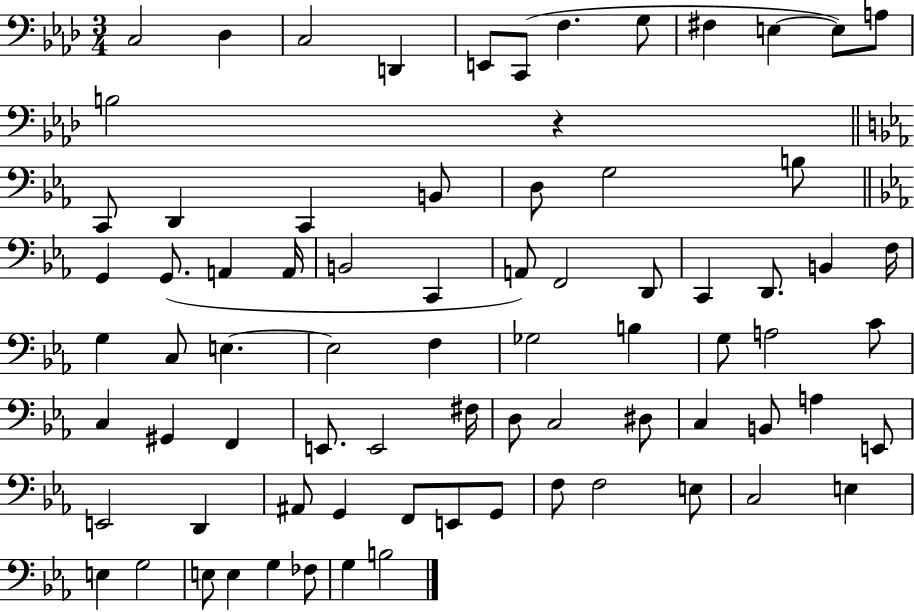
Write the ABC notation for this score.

X:1
T:
M:3/4
L:1/8
K:Ab clef=bass
C,4 D,2 | C,4 =D,,2 | =E,, (C,, F,3 G, | ^F,2 =E,2- =E,) =A, |
=B,4 z2 ||
K:Eb clef=bass
C,, D,,2 C,,2 =B,, | D, G,4 =B, ||
K:Cm clef=bass
G,,2 (G,,3/2 =A,,2 =A,,/2 | =B,,4 C,,2 | =A,,) F,,4 D,, | C,,2 D,,3/2 =B,,2 F,/2 |
G,2 C, =E,3- | =E,4 F,2 | _G,4 =B,2 | G, =A,4 C |
C,2 ^G,,2 F,,2 | =E,,3/2 =E,,4 ^F,/2 | D, C,4 ^D, | C,2 =B,, =A,2 =E,, |
=E,,4 D,,2 | ^A,, G,,2 F,, =E,, G,, | F, F,4 =E, | C,4 =E,2 |
=E,2 G,4 | =E, =E,2 G,2 _F, | G,2 =B,4 |]